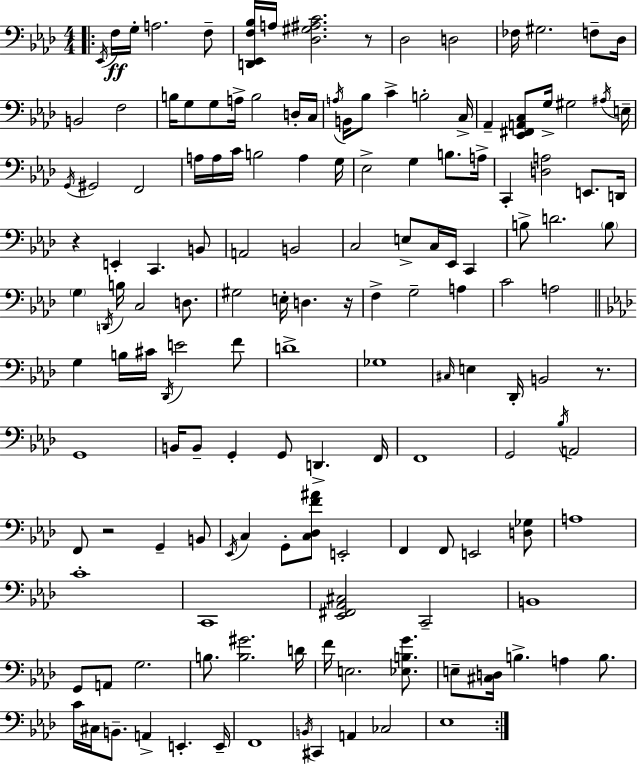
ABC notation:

X:1
T:
M:4/4
L:1/8
K:Fm clef=bass
|: {/E,,/2} !ff!F,/2 .G,/2 =A,6 !tenuto!F, | [=D,,E,,F,B,]/2 =A,/2 [_D,^G,^A,C]6 z | D,4 =D,4 | _F,/2 ^G,6 !tenuto!=F, D,/2 |
=B,,4 F,4 | =B,/2 G, G, !accent!=A,/2 =B,4 .=D,/2 C,/2 | {/=A,/2} =B,,/2 _B, !accent!C2 .=B,4 !accent!C,/2 | !tenuto!A,,2 [E,,^F,,=A,,C,] !accent!G,/2 ^G,4 {/^A,/2} !tenuto!=E,/2 |
{/G,,/2} ^G,,4 F,,4 | =A,/2 =A,/2 C/2 =B,4 =A,2 G,/2 | !accent!E,4 G,2 =B,3/2 !accent!=A,/2 | .C,,2 [=D,=A,]4 =E,,3/2 =D,,/2 |
z2 .=E,,2 C,,3 =B,, | =A,,4 =B,,4 | C,4 !accent!=E, C,/2 _E,,/2 C,,2 | !accent!=B, =D6 =B, |
G,2 {/=D,,/2} =B,/2 C,4 =D,3/2 | ^G,4 .=E,/2 =D,3 z/2 | !accent!F,2 !tenuto!G,4 =A,2 | C4 =A,4 ||
K:Fm clef=bass
G,2 =B,/2 ^C/2 {/D,,/2} =E4 F | !accent!=D8 | _G,8 | {^C,/2} =E,2 .D,,/2 =B,,4 z3/2 |
G,,8 | =B,,/2 !tenuto!=B,, .G,,2 G,, !accent!=D,,3 F,,/2 | F,,8 | G,,4 {/B,/2} =A,,4 |
F,, z4 !tenuto!G,,2 =B,, | {/E,,/2} C,2 .G,, [C,D,F^A] .=E,,4 | F,,2 F,, =E,,4 [=D,_G,] | =A,8 |
.C8 | C,,8 | [E,,^F,,A,,^C,]4 !tenuto!=C,,4 | =B,,8 |
G,, =A,, G,6 | =B,3/2 [=B,^G]6 =D/2 | F/2 =E,6 [_E,=B,G]3/2 | !tenuto!=E, [^C,=D,]/2 !accent!=B,3 =A,2 =B,3/2 |
C/2 ^C,/2 !tenuto!=B,,3/2 !accent!=A,,2 .=E,,3 !tenuto!=E,,/2 | F,,8 | {/=B,,/2} ^C,,2 =A,,2 _C,4 | E,8 :|